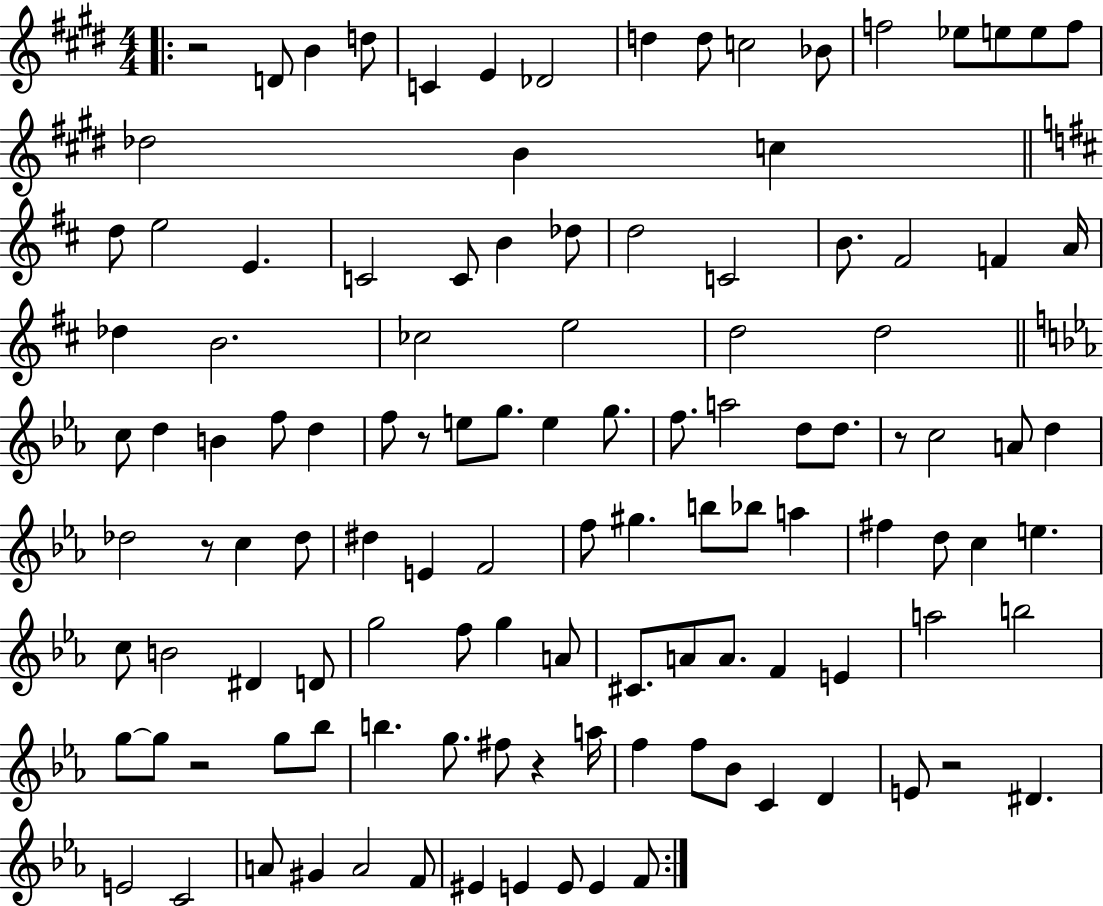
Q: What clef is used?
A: treble